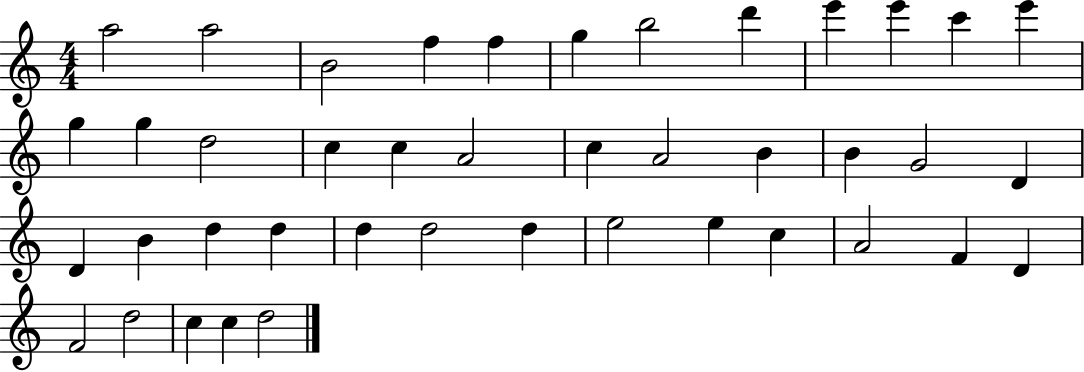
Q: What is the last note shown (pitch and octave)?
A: D5